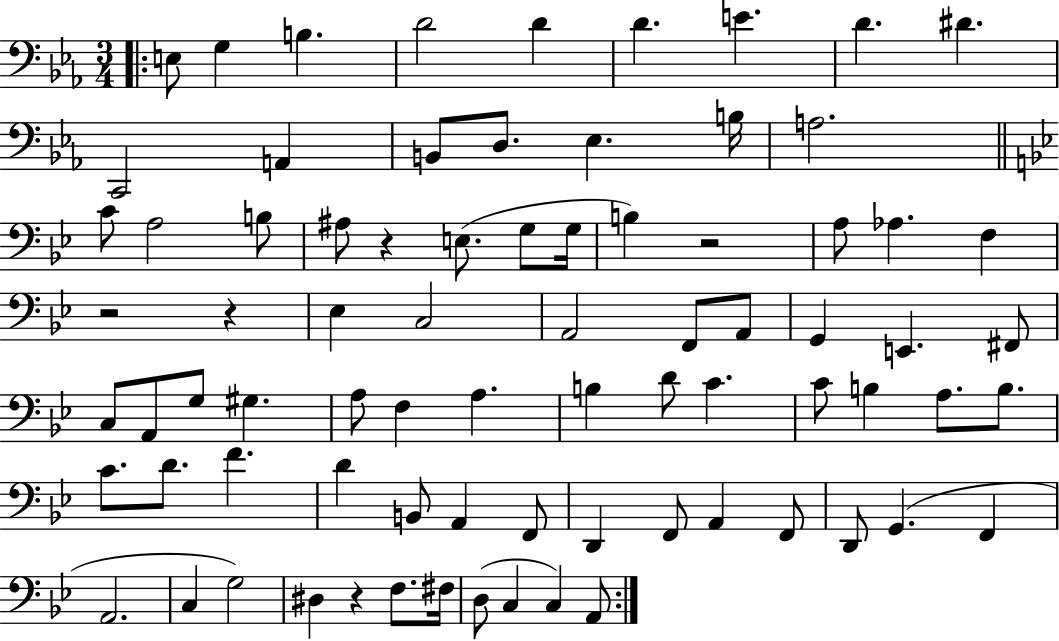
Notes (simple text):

E3/e G3/q B3/q. D4/h D4/q D4/q. E4/q. D4/q. D#4/q. C2/h A2/q B2/e D3/e. Eb3/q. B3/s A3/h. C4/e A3/h B3/e A#3/e R/q E3/e. G3/e G3/s B3/q R/h A3/e Ab3/q. F3/q R/h R/q Eb3/q C3/h A2/h F2/e A2/e G2/q E2/q. F#2/e C3/e A2/e G3/e G#3/q. A3/e F3/q A3/q. B3/q D4/e C4/q. C4/e B3/q A3/e. B3/e. C4/e. D4/e. F4/q. D4/q B2/e A2/q F2/e D2/q F2/e A2/q F2/e D2/e G2/q. F2/q A2/h. C3/q G3/h D#3/q R/q F3/e. F#3/s D3/e C3/q C3/q A2/e